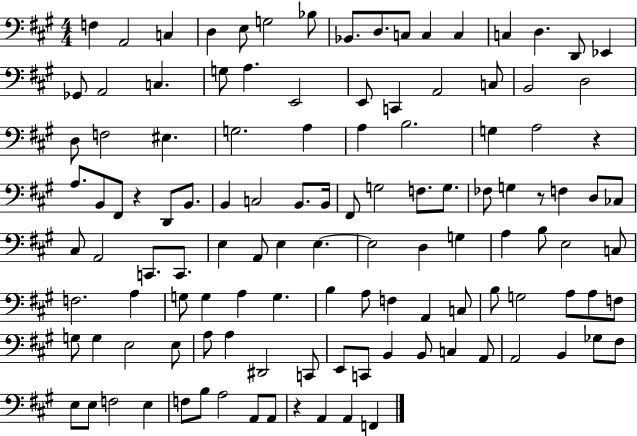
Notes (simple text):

F3/q A2/h C3/q D3/q E3/e G3/h Bb3/e Bb2/e. D3/e. C3/e C3/q C3/q C3/q D3/q. D2/e Eb2/q Gb2/e A2/h C3/q. G3/e A3/q. E2/h E2/e C2/q A2/h C3/e B2/h D3/h D3/e F3/h E#3/q. G3/h. A3/q A3/q B3/h. G3/q A3/h R/q A3/e. B2/e F#2/e R/q D2/e B2/e. B2/q C3/h B2/e. B2/s F#2/e G3/h F3/e. G3/e. Fb3/e G3/q R/e F3/q D3/e Cb3/e C#3/e A2/h C2/e. C2/e. E3/q A2/e E3/q E3/q. E3/h D3/q G3/q A3/q B3/e E3/h C3/e F3/h. A3/q G3/e G3/q A3/q G3/q. B3/q A3/e F3/q A2/q C3/e B3/e G3/h A3/e A3/e F3/e G3/e G3/q E3/h E3/e A3/e A3/q D#2/h C2/e E2/e C2/e B2/q B2/e C3/q A2/e A2/h B2/q Gb3/e F#3/e E3/e E3/e F3/h E3/q F3/e B3/e A3/h A2/e A2/e R/q A2/q A2/q F2/q